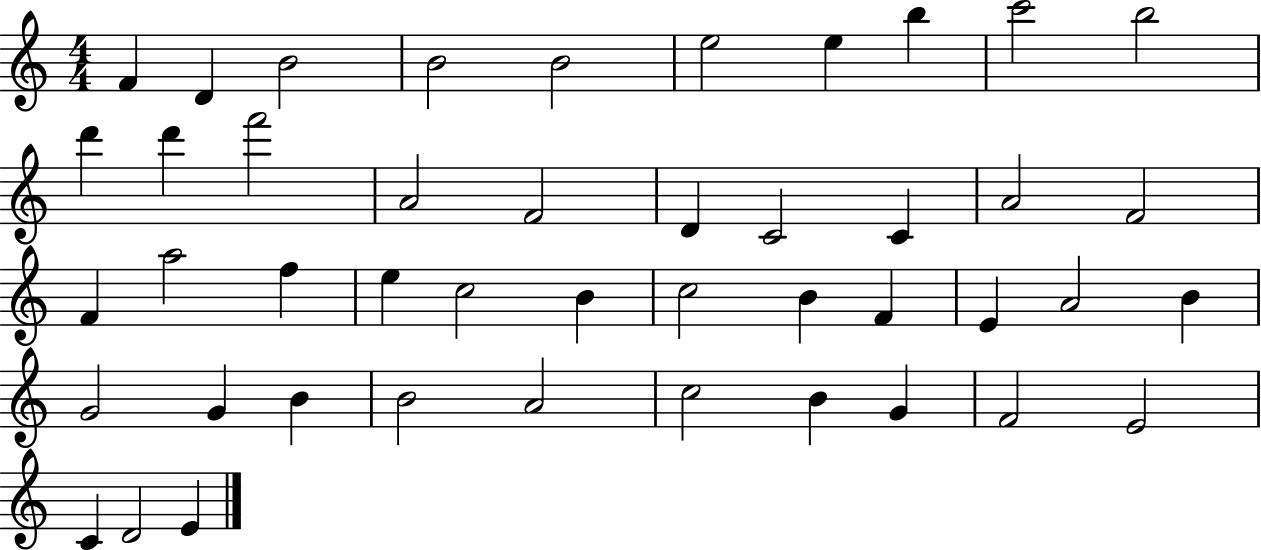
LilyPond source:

{
  \clef treble
  \numericTimeSignature
  \time 4/4
  \key c \major
  f'4 d'4 b'2 | b'2 b'2 | e''2 e''4 b''4 | c'''2 b''2 | \break d'''4 d'''4 f'''2 | a'2 f'2 | d'4 c'2 c'4 | a'2 f'2 | \break f'4 a''2 f''4 | e''4 c''2 b'4 | c''2 b'4 f'4 | e'4 a'2 b'4 | \break g'2 g'4 b'4 | b'2 a'2 | c''2 b'4 g'4 | f'2 e'2 | \break c'4 d'2 e'4 | \bar "|."
}